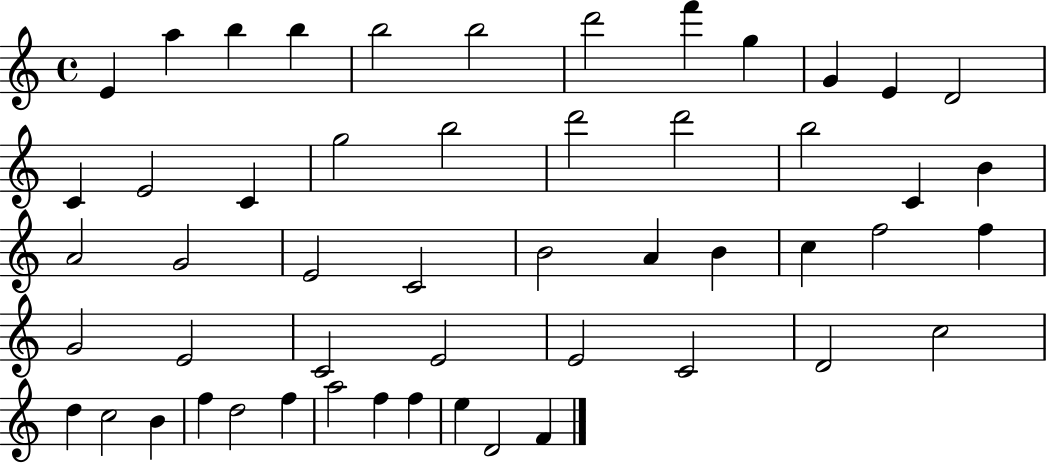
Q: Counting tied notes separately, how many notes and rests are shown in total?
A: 52